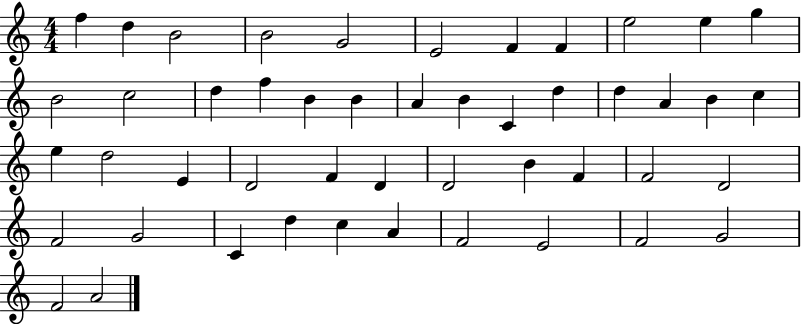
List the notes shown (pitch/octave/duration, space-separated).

F5/q D5/q B4/h B4/h G4/h E4/h F4/q F4/q E5/h E5/q G5/q B4/h C5/h D5/q F5/q B4/q B4/q A4/q B4/q C4/q D5/q D5/q A4/q B4/q C5/q E5/q D5/h E4/q D4/h F4/q D4/q D4/h B4/q F4/q F4/h D4/h F4/h G4/h C4/q D5/q C5/q A4/q F4/h E4/h F4/h G4/h F4/h A4/h